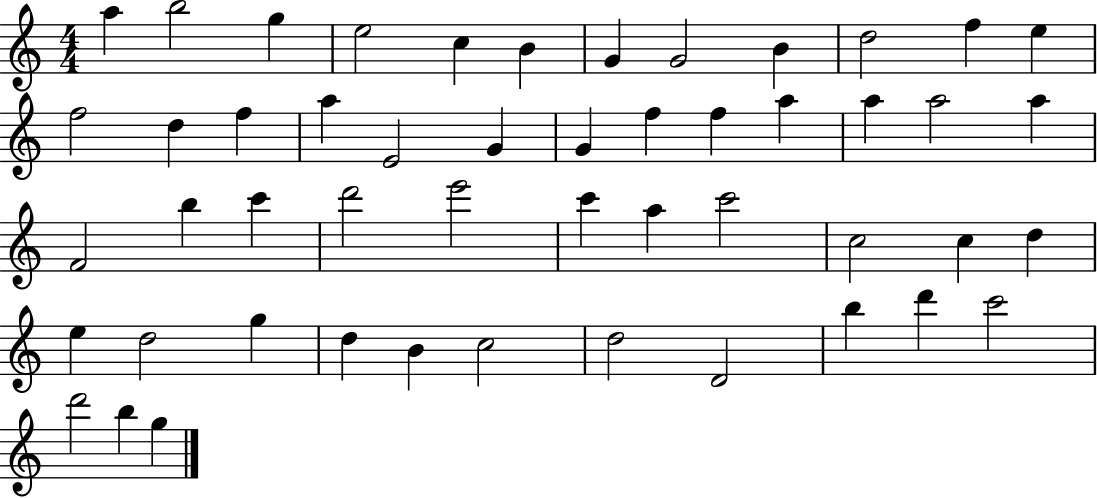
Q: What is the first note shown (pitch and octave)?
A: A5